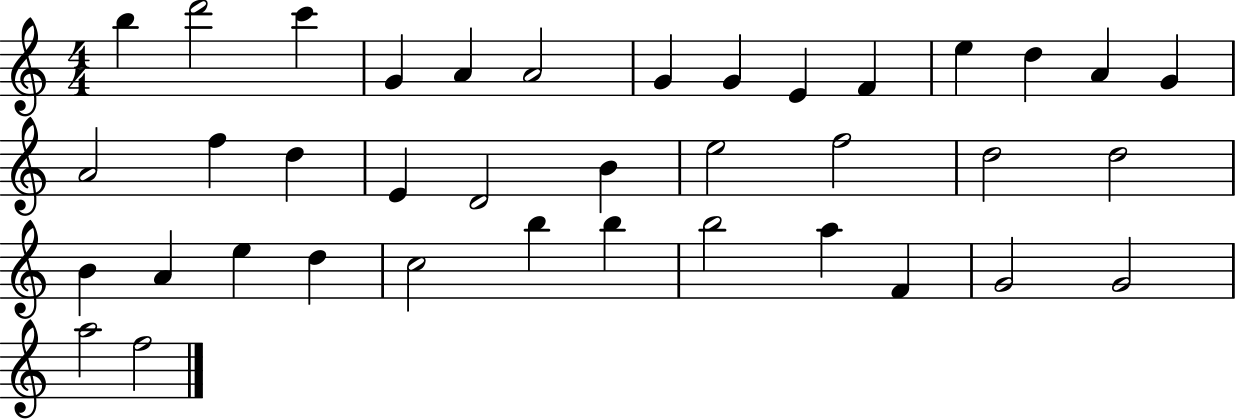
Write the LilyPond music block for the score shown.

{
  \clef treble
  \numericTimeSignature
  \time 4/4
  \key c \major
  b''4 d'''2 c'''4 | g'4 a'4 a'2 | g'4 g'4 e'4 f'4 | e''4 d''4 a'4 g'4 | \break a'2 f''4 d''4 | e'4 d'2 b'4 | e''2 f''2 | d''2 d''2 | \break b'4 a'4 e''4 d''4 | c''2 b''4 b''4 | b''2 a''4 f'4 | g'2 g'2 | \break a''2 f''2 | \bar "|."
}